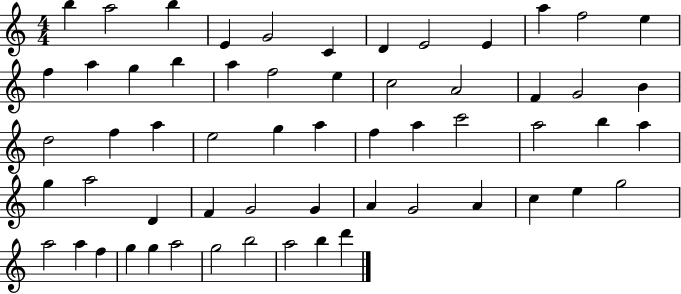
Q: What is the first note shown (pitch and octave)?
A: B5